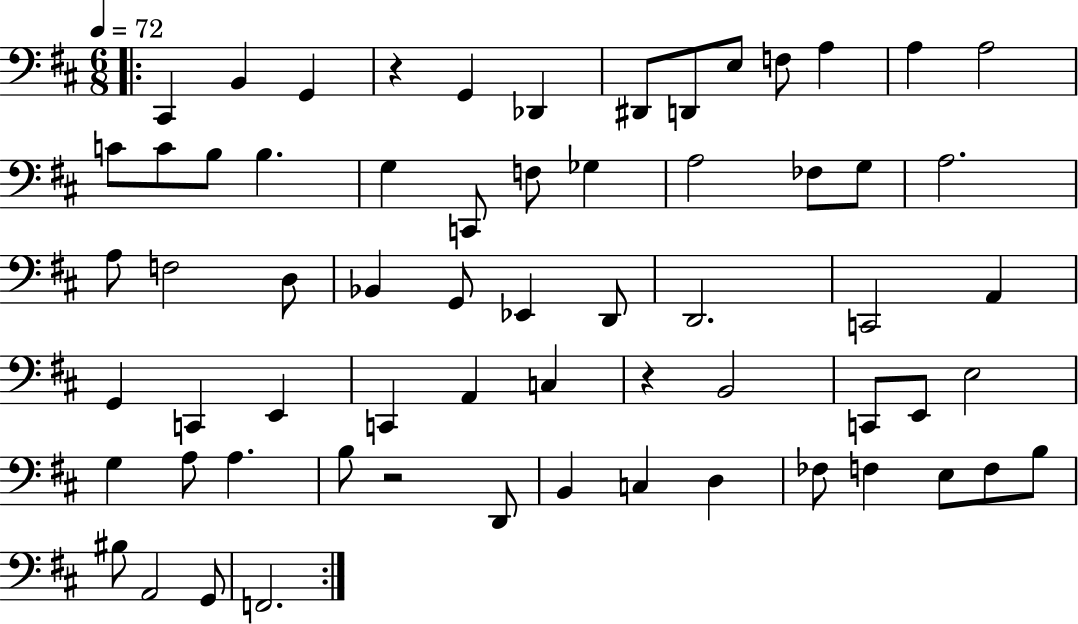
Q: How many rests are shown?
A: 3